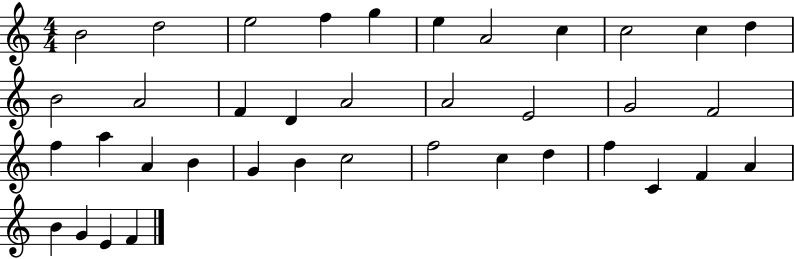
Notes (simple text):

B4/h D5/h E5/h F5/q G5/q E5/q A4/h C5/q C5/h C5/q D5/q B4/h A4/h F4/q D4/q A4/h A4/h E4/h G4/h F4/h F5/q A5/q A4/q B4/q G4/q B4/q C5/h F5/h C5/q D5/q F5/q C4/q F4/q A4/q B4/q G4/q E4/q F4/q